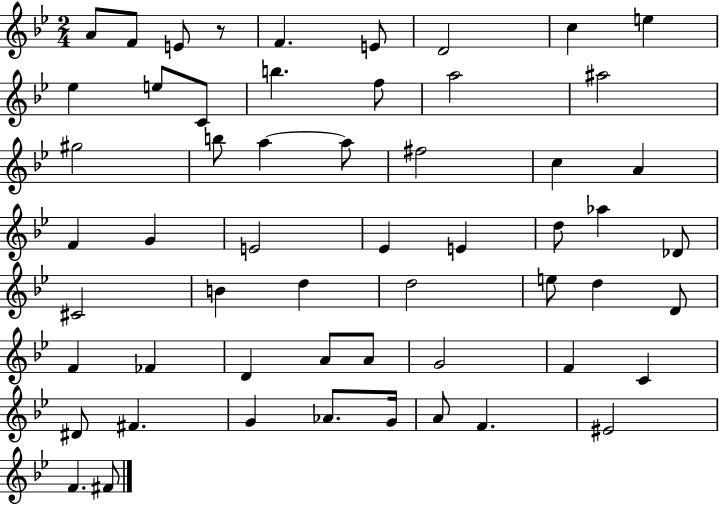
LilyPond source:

{
  \clef treble
  \numericTimeSignature
  \time 2/4
  \key bes \major
  a'8 f'8 e'8 r8 | f'4. e'8 | d'2 | c''4 e''4 | \break ees''4 e''8 c'8 | b''4. f''8 | a''2 | ais''2 | \break gis''2 | b''8 a''4~ a''8 | fis''2 | c''4 a'4 | \break f'4 g'4 | e'2 | ees'4 e'4 | d''8 aes''4 des'8 | \break cis'2 | b'4 d''4 | d''2 | e''8 d''4 d'8 | \break f'4 fes'4 | d'4 a'8 a'8 | g'2 | f'4 c'4 | \break dis'8 fis'4. | g'4 aes'8. g'16 | a'8 f'4. | eis'2 | \break f'4. fis'8 | \bar "|."
}